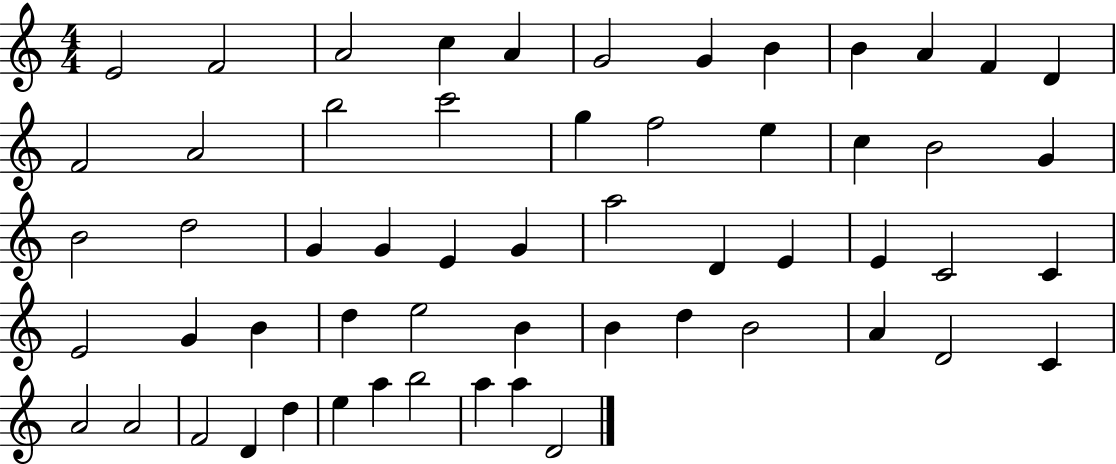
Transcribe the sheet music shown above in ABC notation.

X:1
T:
M:4/4
L:1/8
K:C
E4 F4 | A4 c2 A2 | G4 G2 B2 | B2 A2 F2 D2 |
F4 A4 | b4 c'4 | g2 f4 e2 | c2 B4 G2 |
B4 d4 | G2 G2 E2 G2 | a4 D2 E2 | E2 C4 C2 |
E4 G2 B2 | d2 e4 B2 | B2 d2 B4 | A2 D4 C2 |
A4 A4 | F4 D2 d2 | e2 a2 b4 | a2 a2 D4 |]